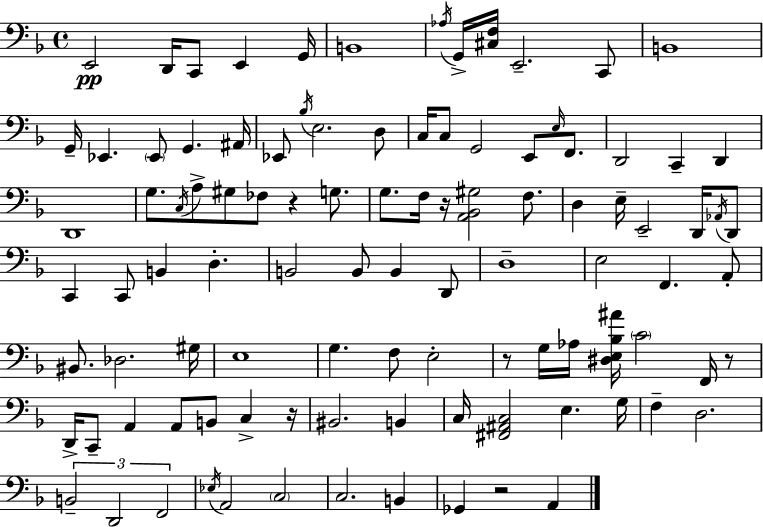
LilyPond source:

{
  \clef bass
  \time 4/4
  \defaultTimeSignature
  \key f \major
  e,2\pp d,16 c,8 e,4 g,16 | b,1 | \acciaccatura { aes16 } g,16-> <cis f>16 e,2.-- c,8 | b,1 | \break g,16-- ees,4. \parenthesize ees,8 g,4. ais,16 | ees,8 \acciaccatura { bes16 } e2. d8 | c16 c8 g,2 e,8 \grace { e16 } f,8. | d,2 c,4-- d,4 | \break d,1 | g8. \acciaccatura { c16 } a8-> gis8 fes8 r4 g8. | g8. f16 r16 <a, bes, gis>2 f8. | d4 e16-- e,2-- d,16 \acciaccatura { aes,16 } d,8 | \break c,4 c,8 b,4 d4.-. | b,2 b,8 b,4 d,8 | d1-- | e2 f,4. a,8-. | \break bis,8. des2. gis16 | e1 | g4. f8 e2-. | r8 g16 aes16 <dis e bes ais'>16 \parenthesize c'2 f,16 r8 | \break d,16-> c,8-- a,4 a,8 b,8 c4-> r16 | bis,2. b,4 | c16 <fis, ais, c>2 e4. g16 | f4-- d2. | \break \tuplet 3/2 { b,2-- d,2 f,2 } | \acciaccatura { ees16 } a,2 \parenthesize c2 | c2. b,4 | ges,4 r2 a,4 | \break \bar "|."
}